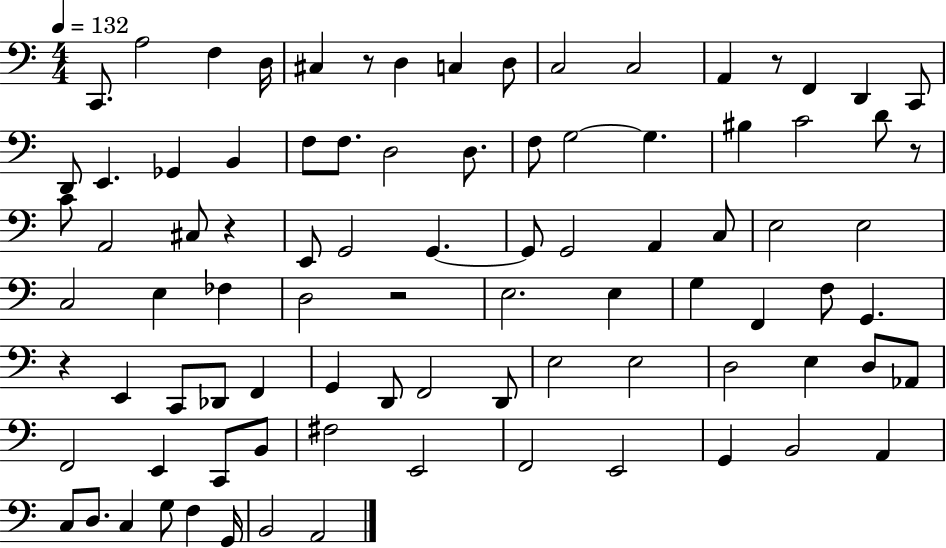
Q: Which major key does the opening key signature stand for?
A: C major